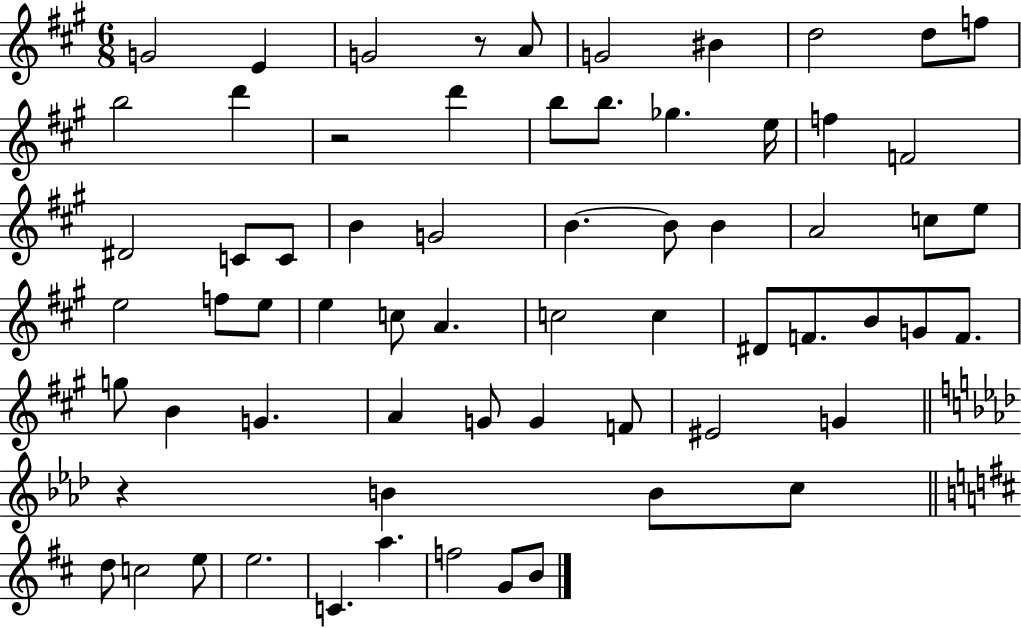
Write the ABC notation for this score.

X:1
T:
M:6/8
L:1/8
K:A
=G4 E2 | =G4 z A | =G4 ^B2 | d4 d =f |
b4 d'2 | z4 d'2 | b b3/2 _g3 e/2 | =f2 =F4 |
^D4 =C =C | B2 =G4 | B3- B B2 | A4 =c e |
e4 =f e | e2 =c A3 | =c4 =c2 | ^D =F3/2 B =G =F3/2 |
=g B2 =G3 | A2 =G =G2 =F | ^E4 =G2 ||
K:Ab
z2 =B2 =B c ||
K:D
d =c4 e | e6 | =C3 a3 | =f4 G B |]